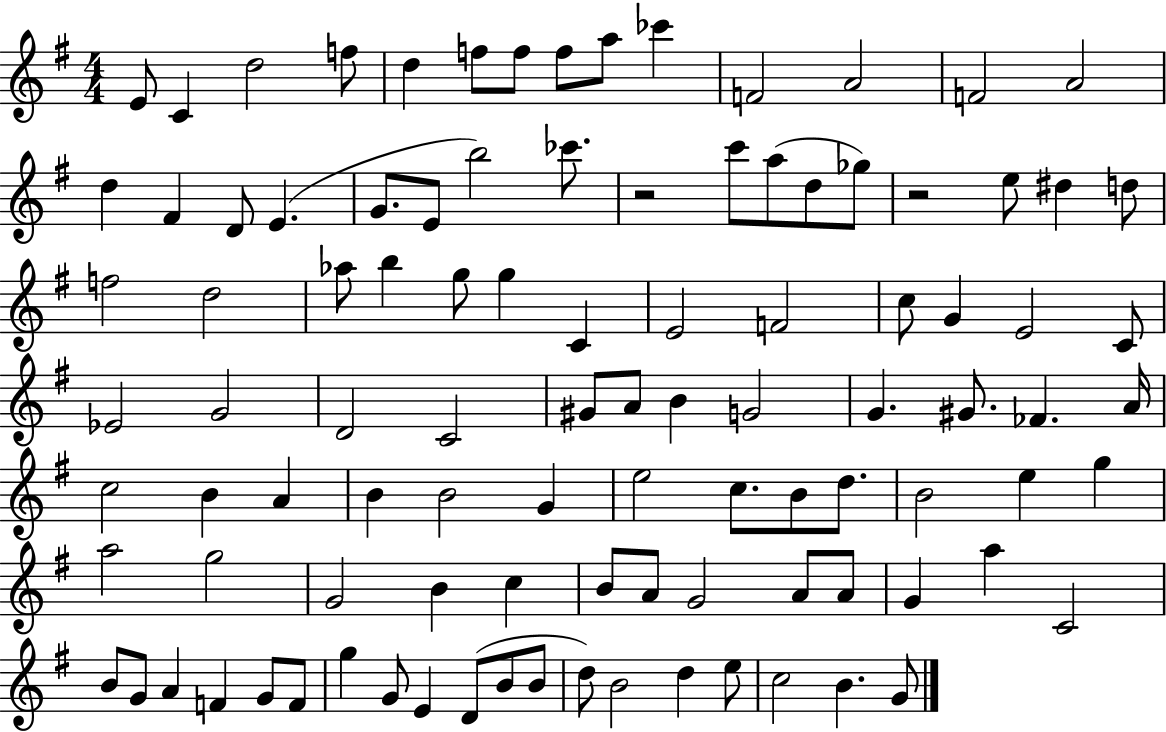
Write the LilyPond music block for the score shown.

{
  \clef treble
  \numericTimeSignature
  \time 4/4
  \key g \major
  e'8 c'4 d''2 f''8 | d''4 f''8 f''8 f''8 a''8 ces'''4 | f'2 a'2 | f'2 a'2 | \break d''4 fis'4 d'8 e'4.( | g'8. e'8 b''2) ces'''8. | r2 c'''8 a''8( d''8 ges''8) | r2 e''8 dis''4 d''8 | \break f''2 d''2 | aes''8 b''4 g''8 g''4 c'4 | e'2 f'2 | c''8 g'4 e'2 c'8 | \break ees'2 g'2 | d'2 c'2 | gis'8 a'8 b'4 g'2 | g'4. gis'8. fes'4. a'16 | \break c''2 b'4 a'4 | b'4 b'2 g'4 | e''2 c''8. b'8 d''8. | b'2 e''4 g''4 | \break a''2 g''2 | g'2 b'4 c''4 | b'8 a'8 g'2 a'8 a'8 | g'4 a''4 c'2 | \break b'8 g'8 a'4 f'4 g'8 f'8 | g''4 g'8 e'4 d'8( b'8 b'8 | d''8) b'2 d''4 e''8 | c''2 b'4. g'8 | \break \bar "|."
}